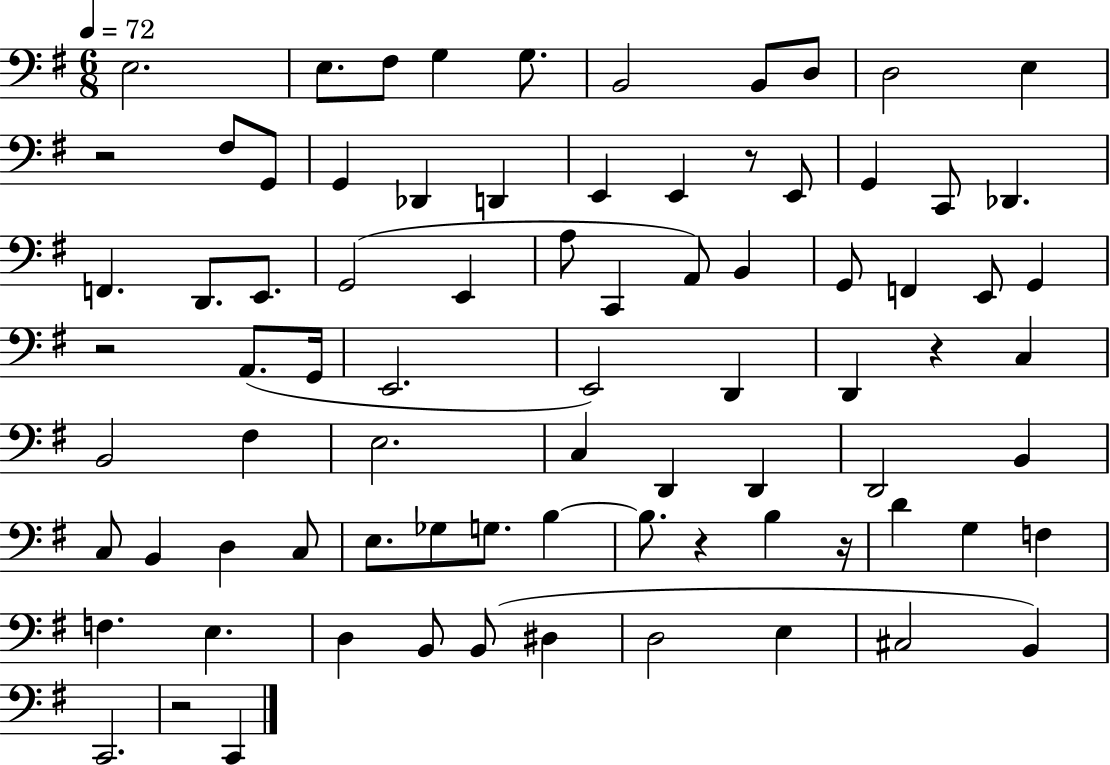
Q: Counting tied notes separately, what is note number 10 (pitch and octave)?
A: E3